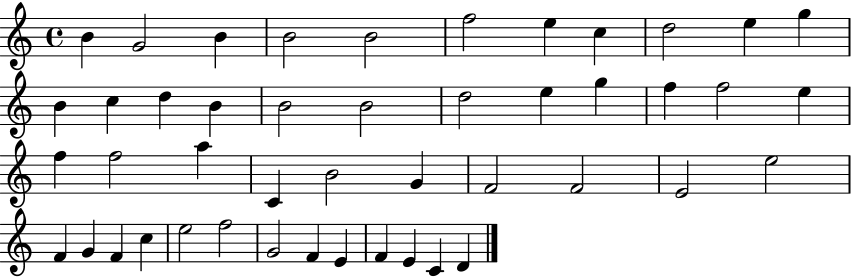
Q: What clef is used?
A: treble